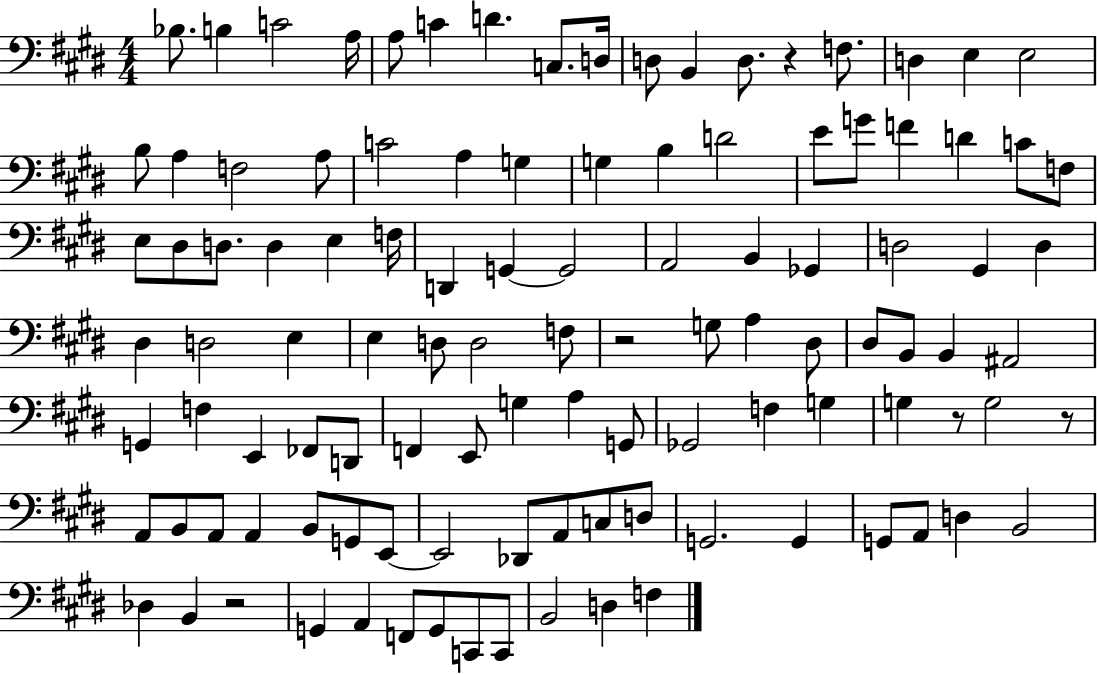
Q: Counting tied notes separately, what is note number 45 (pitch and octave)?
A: D3